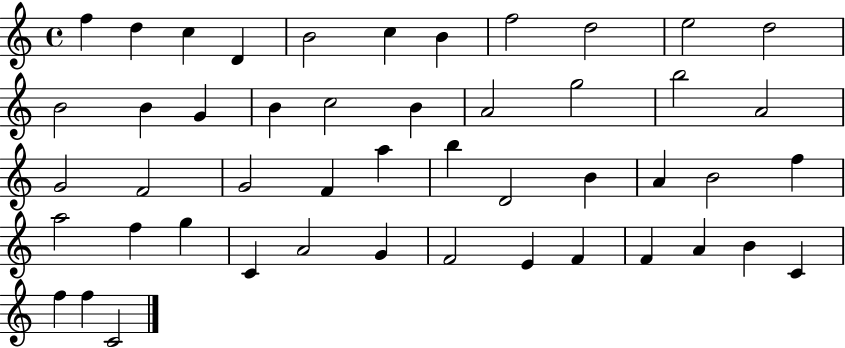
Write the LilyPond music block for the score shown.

{
  \clef treble
  \time 4/4
  \defaultTimeSignature
  \key c \major
  f''4 d''4 c''4 d'4 | b'2 c''4 b'4 | f''2 d''2 | e''2 d''2 | \break b'2 b'4 g'4 | b'4 c''2 b'4 | a'2 g''2 | b''2 a'2 | \break g'2 f'2 | g'2 f'4 a''4 | b''4 d'2 b'4 | a'4 b'2 f''4 | \break a''2 f''4 g''4 | c'4 a'2 g'4 | f'2 e'4 f'4 | f'4 a'4 b'4 c'4 | \break f''4 f''4 c'2 | \bar "|."
}